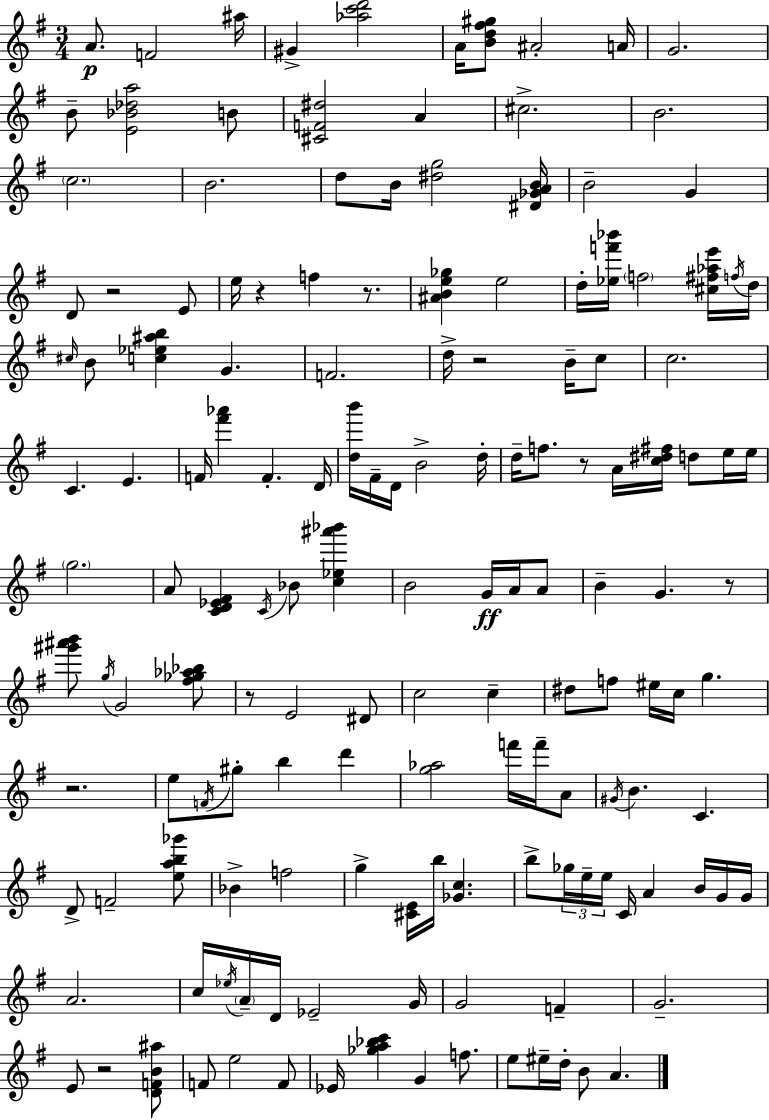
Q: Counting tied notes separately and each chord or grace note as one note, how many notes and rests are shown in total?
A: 152